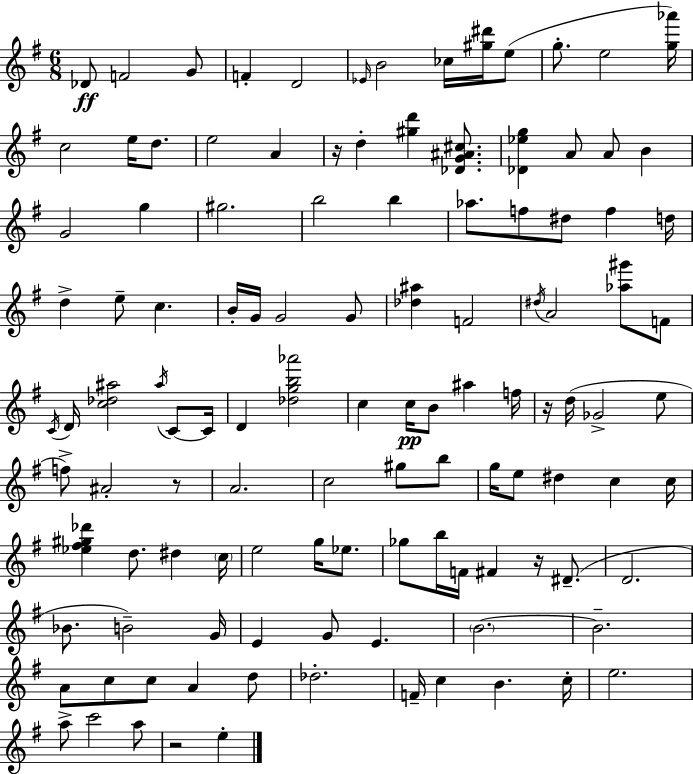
X:1
T:
M:6/8
L:1/8
K:G
!ff!_D =F4 G | .=F2 D4 | {_E/2} B4 _c/2 [^g^d']/2 (=e | .g3/2 e4 [g_a']/2) |
c4 e/2 d3/2 | e4 A2 | z/2 .d2 [^gd']2 [_D=G^A^c]3/2 | [_D_eg]2 A A B2 |
G4 g2 | ^g6 | b4 b2 | _a3/2 =f ^d =f2 =d/2 |
!accent!d2 !tenuto!e c3 | .B/2 G/2 G4 G | [_d^a]2 =F4 | {/^d/2} A4 [_a^g'] =F |
{/C/2} D/2 [c_d^a]4 {/^a/2} C- C/2 | D2 [_dgb_a']4 | c2 !pp!c/2 B ^a2 =f/2 | z/2 (d/2 !accent!_G4 e |
!accent!=f) .^A4 z | A6 | c4 ^g b | g/2 e ^d2 c2 c/2 |
[_ef^g_d']2 =d3/2 ^d2 c/2 | e4 g/2 _e3/2 | _g b/2 =F/2 ^F2 z/2 (!tenuto!^D3/2 | D6 |
_B3/2 !tenuto!=B4) G/2 | E2 G E3 | B6- | !tenuto!B6 |
A c c A2 d | ._d6 | !tenuto!=F/2 c2 B3 .c/2 | e6 |
!accent!a c'4 a | z4 .e2 |]